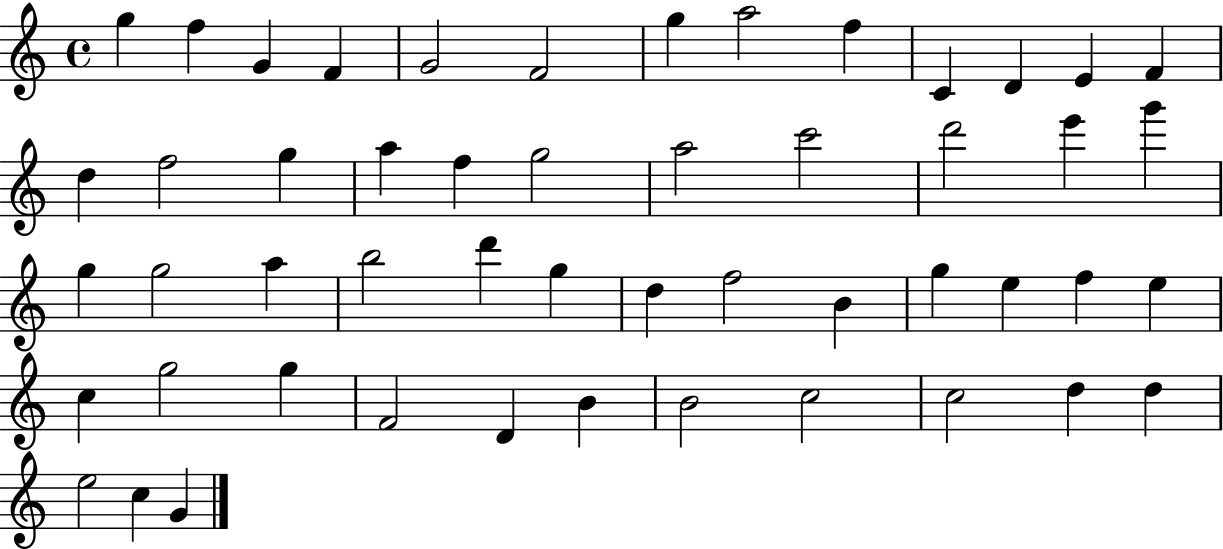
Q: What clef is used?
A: treble